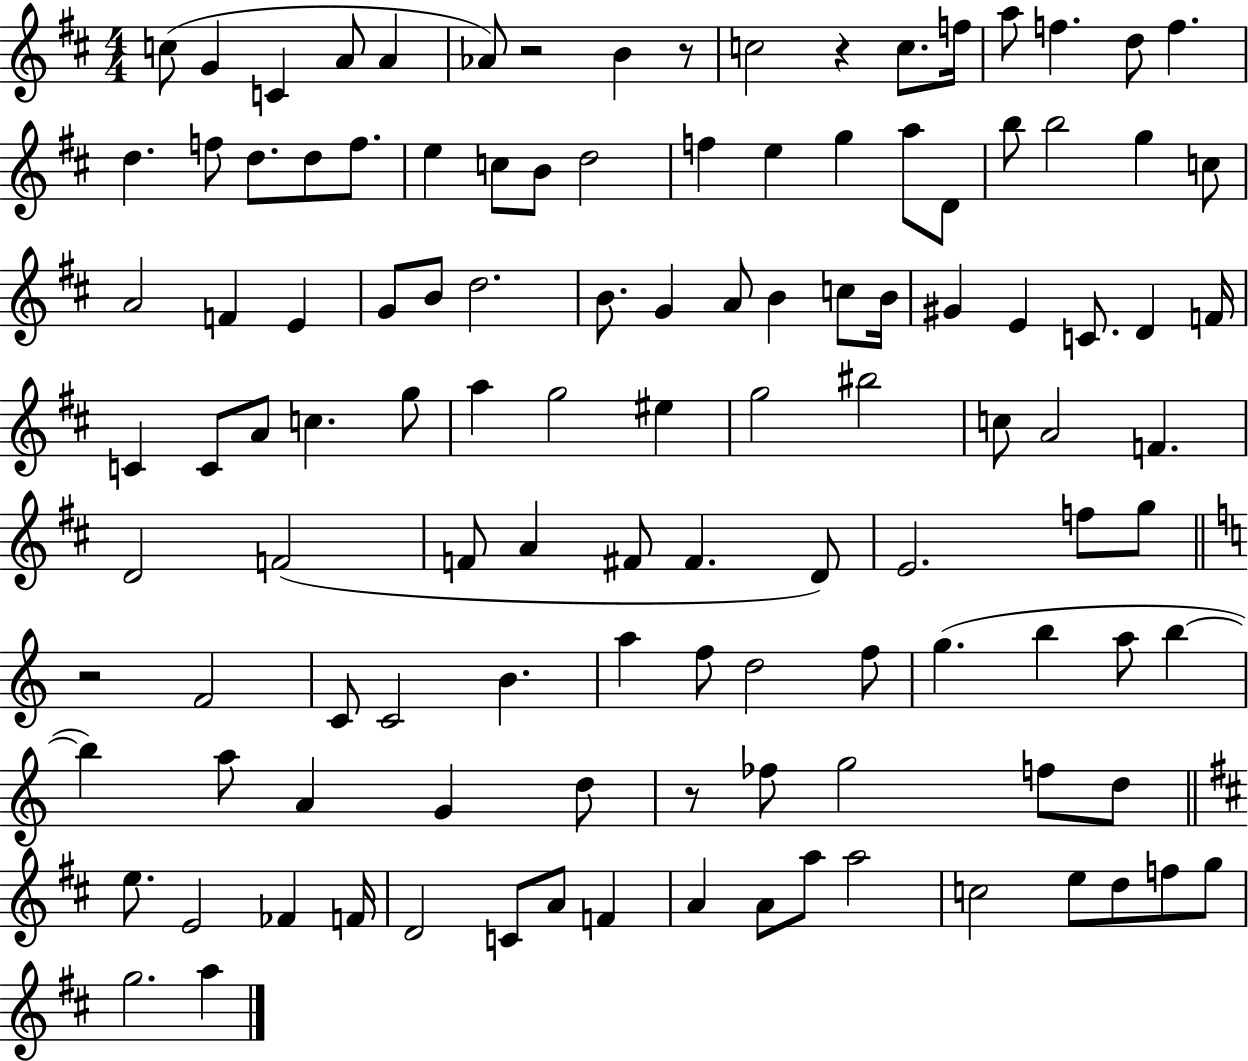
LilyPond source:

{
  \clef treble
  \numericTimeSignature
  \time 4/4
  \key d \major
  c''8( g'4 c'4 a'8 a'4 | aes'8) r2 b'4 r8 | c''2 r4 c''8. f''16 | a''8 f''4. d''8 f''4. | \break d''4. f''8 d''8. d''8 f''8. | e''4 c''8 b'8 d''2 | f''4 e''4 g''4 a''8 d'8 | b''8 b''2 g''4 c''8 | \break a'2 f'4 e'4 | g'8 b'8 d''2. | b'8. g'4 a'8 b'4 c''8 b'16 | gis'4 e'4 c'8. d'4 f'16 | \break c'4 c'8 a'8 c''4. g''8 | a''4 g''2 eis''4 | g''2 bis''2 | c''8 a'2 f'4. | \break d'2 f'2( | f'8 a'4 fis'8 fis'4. d'8) | e'2. f''8 g''8 | \bar "||" \break \key c \major r2 f'2 | c'8 c'2 b'4. | a''4 f''8 d''2 f''8 | g''4.( b''4 a''8 b''4~ | \break b''4) a''8 a'4 g'4 d''8 | r8 fes''8 g''2 f''8 d''8 | \bar "||" \break \key b \minor e''8. e'2 fes'4 f'16 | d'2 c'8 a'8 f'4 | a'4 a'8 a''8 a''2 | c''2 e''8 d''8 f''8 g''8 | \break g''2. a''4 | \bar "|."
}